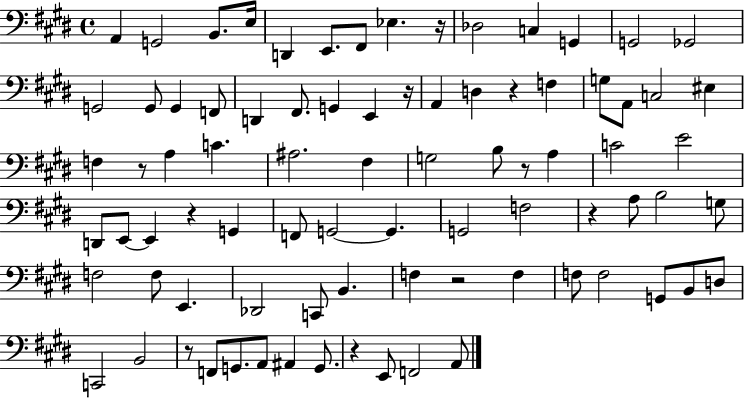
A2/q G2/h B2/e. E3/s D2/q E2/e. F#2/e Eb3/q. R/s Db3/h C3/q G2/q G2/h Gb2/h G2/h G2/e G2/q F2/e D2/q F#2/e. G2/q E2/q R/s A2/q D3/q R/q F3/q G3/e A2/e C3/h E#3/q F3/q R/e A3/q C4/q. A#3/h. F#3/q G3/h B3/e R/e A3/q C4/h E4/h D2/e E2/e E2/q R/q G2/q F2/e G2/h G2/q. G2/h F3/h R/q A3/e B3/h G3/e F3/h F3/e E2/q. Db2/h C2/e B2/q. F3/q R/h F3/q F3/e F3/h G2/e B2/e D3/e C2/h B2/h R/e F2/e G2/e. A2/e A#2/q G2/e. R/q E2/e F2/h A2/e